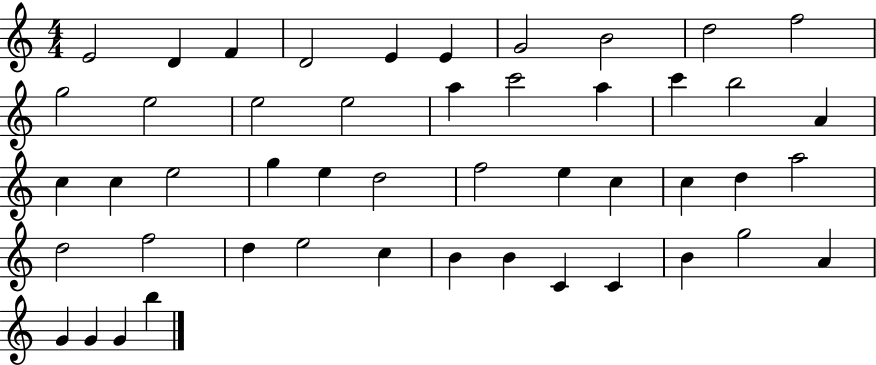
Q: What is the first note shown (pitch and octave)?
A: E4